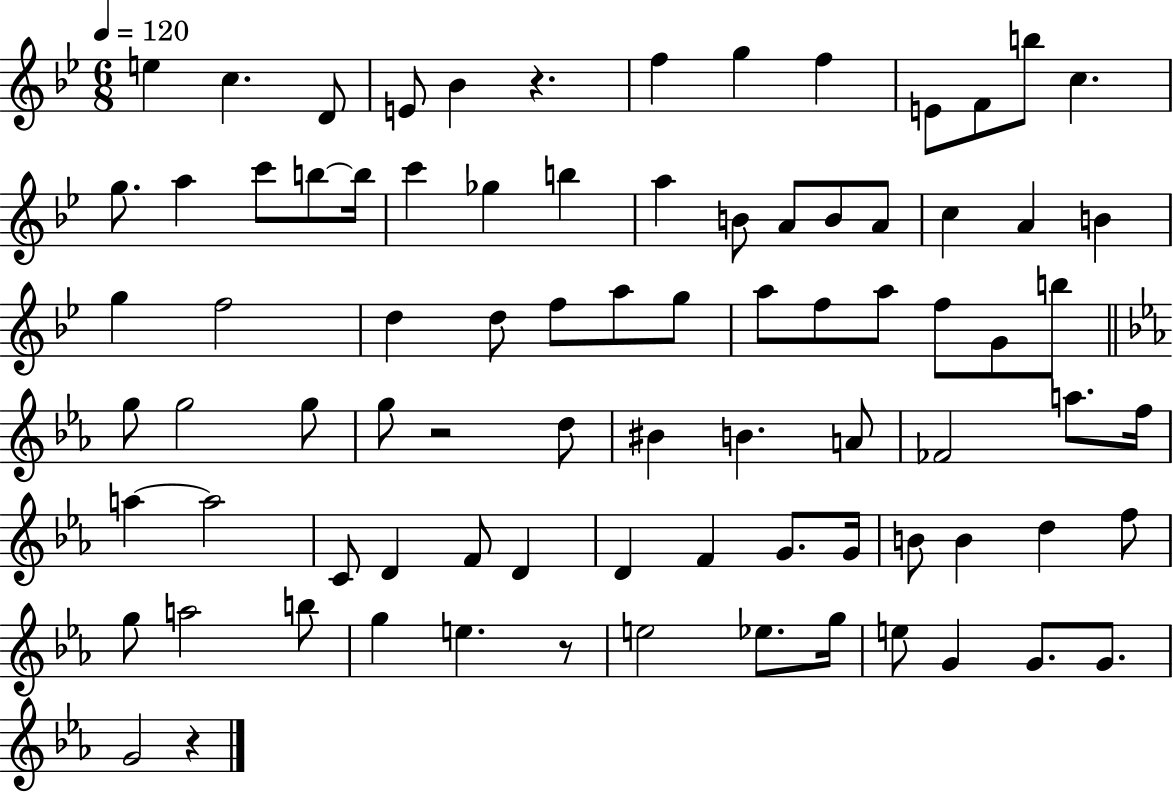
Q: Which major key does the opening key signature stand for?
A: Bb major